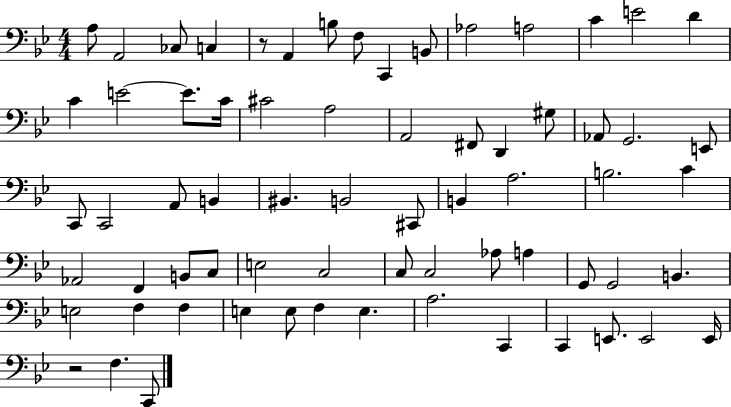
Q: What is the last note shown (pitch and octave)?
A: C2